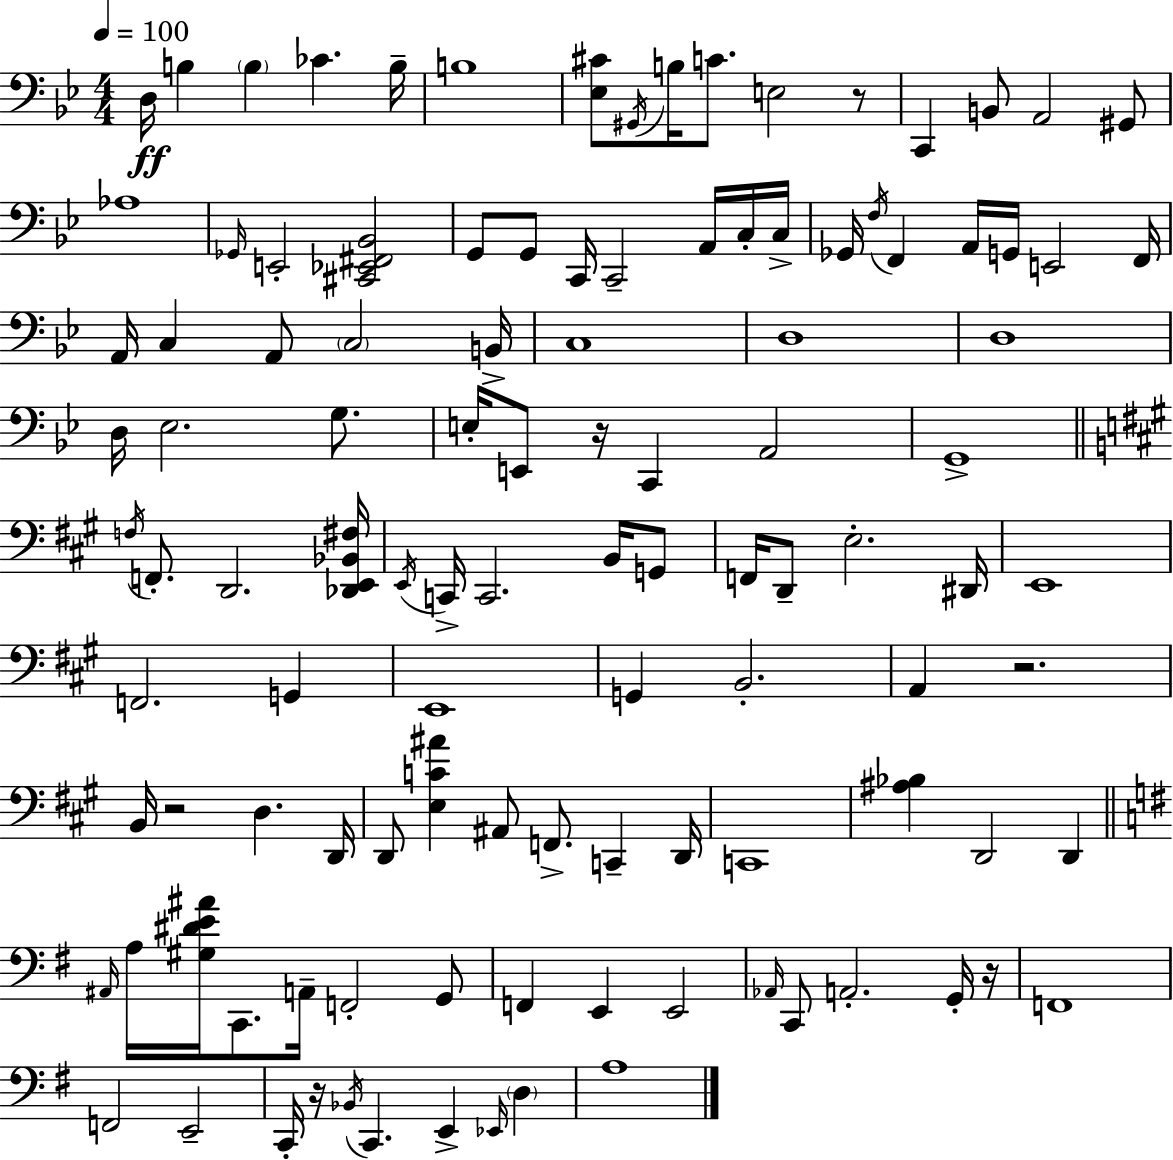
D3/s B3/q B3/q Cb4/q. B3/s B3/w [Eb3,C#4]/e {G#2/s} B3/s C4/e. E3/h R/e C2/q B2/e A2/h G#2/e Ab3/w {Gb2/s} E2/h [C#2,Eb2,F#2,Bb2]/h G2/e G2/e C2/s C2/h A2/s C3/s C3/s Gb2/s {F3/s} F2/q A2/s G2/s E2/h F2/s A2/s C3/q A2/e C3/h B2/s C3/w D3/w D3/w D3/s Eb3/h. G3/e. E3/s E2/e R/s C2/q A2/h G2/w {F3/s} F2/e. D2/h. [Db2,E2,Bb2,F#3]/s {E2/s} C2/s C2/h. B2/s G2/e F2/s D2/e E3/h. D#2/s E2/w F2/h. G2/q E2/w G2/q B2/h. A2/q R/h. B2/s R/h D3/q. D2/s D2/e [E3,C4,A#4]/q A#2/e F2/e. C2/q D2/s C2/w [A#3,Bb3]/q D2/h D2/q {A#2/s} A3/s [G#3,D#4,E4,A#4]/s C2/e. A2/s F2/h G2/e F2/q E2/q E2/h {Ab2/s} C2/e A2/h. G2/s R/s F2/w F2/h E2/h C2/s R/s {Bb2/s} C2/q. E2/q {Eb2/s} D3/q A3/w